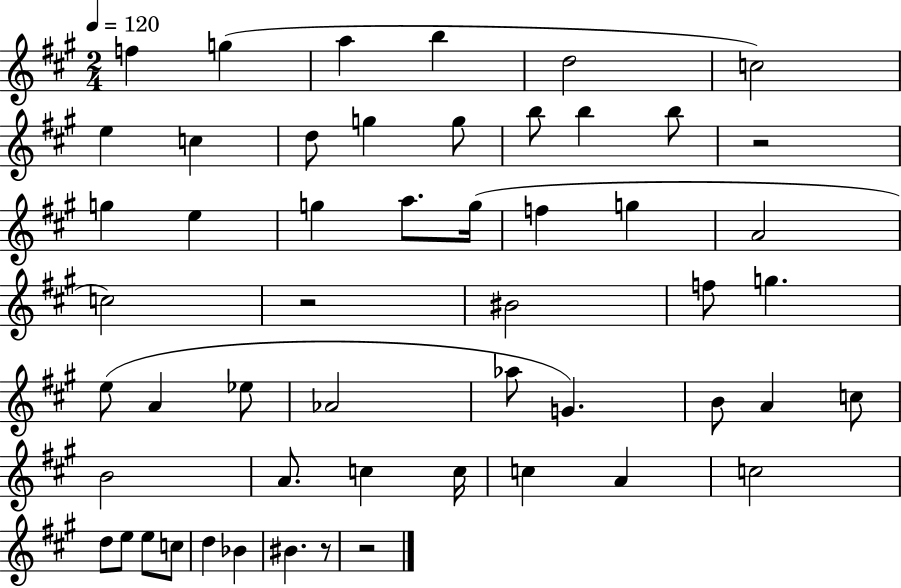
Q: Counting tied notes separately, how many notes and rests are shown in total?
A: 53